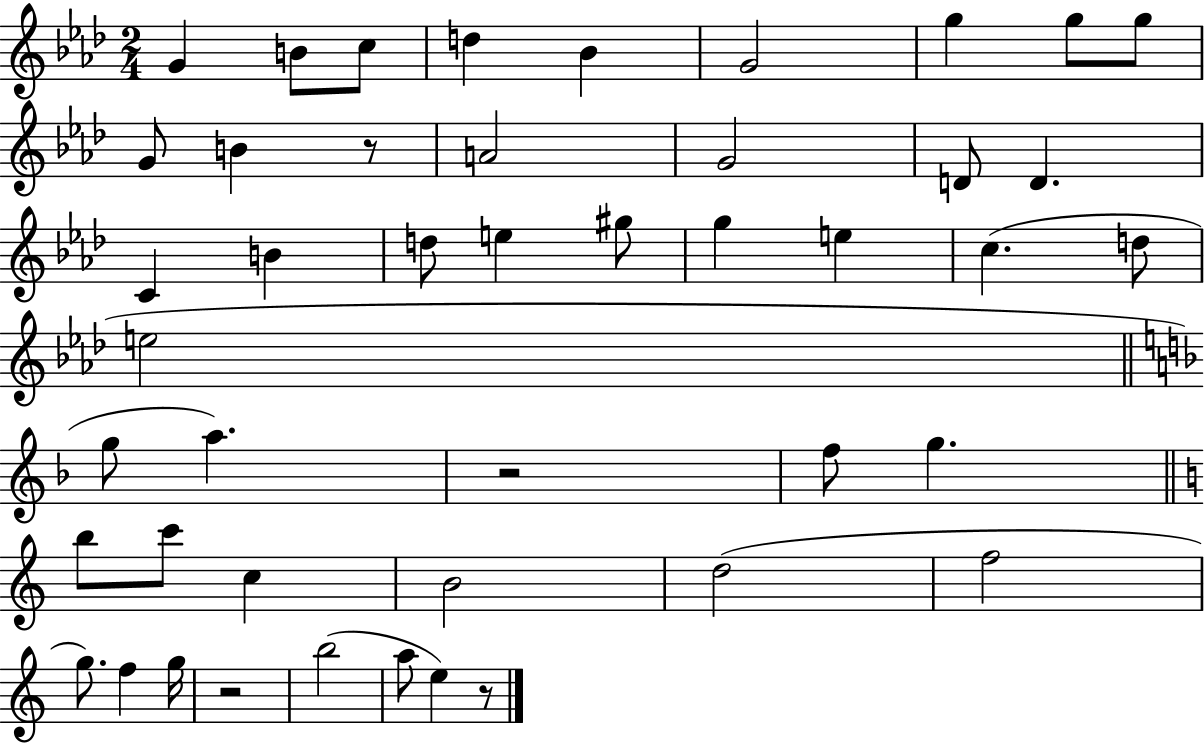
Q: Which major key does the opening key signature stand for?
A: Ab major